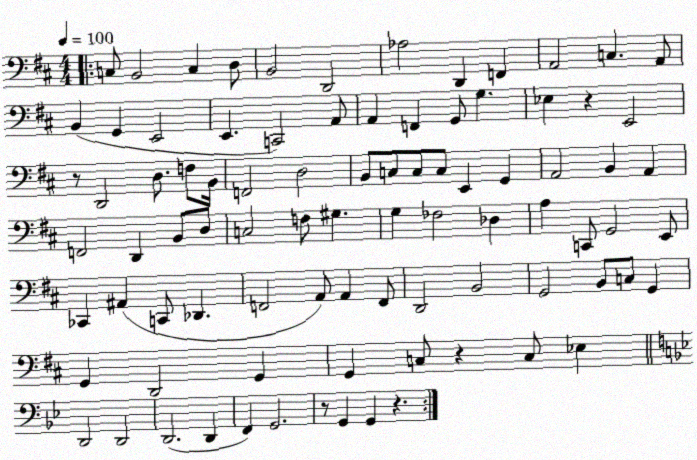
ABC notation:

X:1
T:
M:4/4
L:1/8
Q:1/4=100
K:D clef=bass
|: =C, B,,4 =C,2 D, | B,,4 D,,4 | _A,4 D,,2 =F,,2 | A,,4 =C,3 A,, |
(B,,2 G,,2 E,,4 | E,,3 =C,,4) A,, | A,,2 =F,,2 G,, G,3 | _E,2 z2 =E,,4 |
z D,,4 D,3/2 =F, B,,/2 | =F,,4 D,4 | B,, =C, =C, =C, E,,2 G,,2 | A,,4 B,,2 A,,2 |
=F,,4 D,,2 B,, D, | =C,4 =F, ^G,3 | G,2 _F,4 _D,2 | A,2 =C,, G,,4 E,, |
_C,,2 (^A,,2 =C,, _D,,3 | =F,,4 A,,) A,,2 =F,, | D,,4 B,,4 | G,,4 B,, =C, G,,2 |
G,,2 D,,4 G,,2 | G,,2 =C, z2 =C, _E,2 ||
K:Bb clef=bass
D,,4 D,,4 | (D,,6 D,,2 | F,,2) G,,6 | z G,,2 G,,2 z3 :|